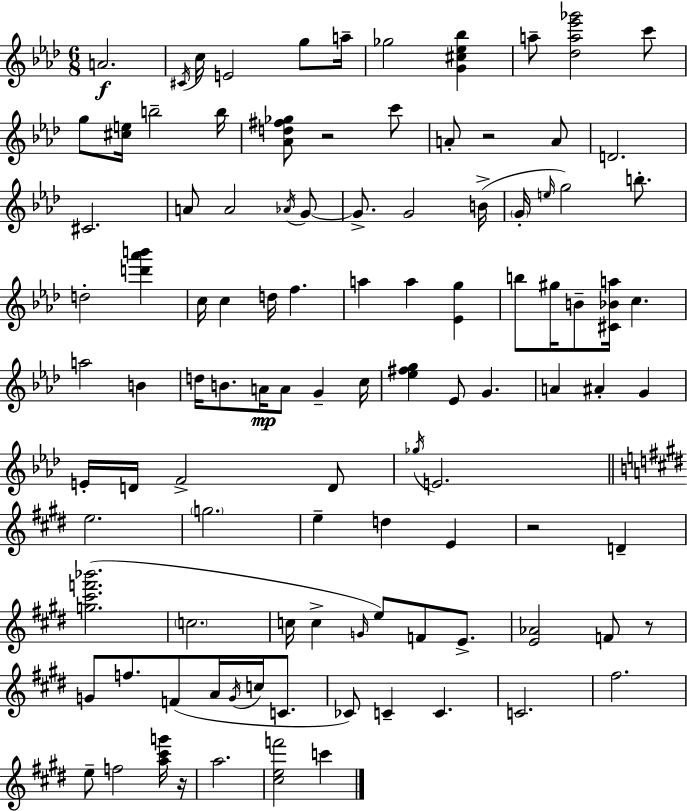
{
  \clef treble
  \numericTimeSignature
  \time 6/8
  \key aes \major
  a'2.\f | \acciaccatura { cis'16 } c''16 e'2 g''8 a''16-- | ges''2 <g' cis'' ees'' bes''>4 | a''8-- <des'' a'' ees''' ges'''>2 c'''8 | \break g''8 <cis'' e''>16 b''2-- b''16 | <aes' d'' fis'' ges''>8 r2 c'''8 | a'8-. r2 a'8 | d'2. | \break cis'2. | a'8 a'2 \acciaccatura { aes'16 } g'8~ | g'8.-> g'2 b'16->( | \parenthesize g'16-. \grace { e''16 } g''2) b''8.-. | \break d''2-. <d''' aes''' b'''>4 | c''16 c''4 d''16 f''4. | a''4 a''4 <ees' g''>4 | b''8 gis''16 b'8-- <cis' bes' a''>16 c''4. | \break a''2 b'4 | d''16 b'8. a'16\mp a'8 g'4-- c''16 | <ees'' fis'' g''>4 ees'8 g'4. | a'4 ais'4-. g'4 | \break e'16-. d'16 f'2-> d'8 | \acciaccatura { ges''16 } e'2. | \bar "||" \break \key e \major e''2. | \parenthesize g''2. | e''4-- d''4 e'4 | r2 d'4-- | \break <g'' cis''' f''' bes'''>2.( | \parenthesize c''2. | c''16 c''4-> \grace { g'16 }) e''8 f'8 e'8.-> | <e' aes'>2 f'8 r8 | \break g'8 f''8. f'8( a'16 \acciaccatura { g'16 } c''16 c'8. | ces'8) c'4-- c'4. | c'2. | fis''2. | \break e''8-- f''2 <a'' cis''' g'''>16 r16 | a''2. | <cis'' e'' f'''>2 c'''4 | \bar "|."
}